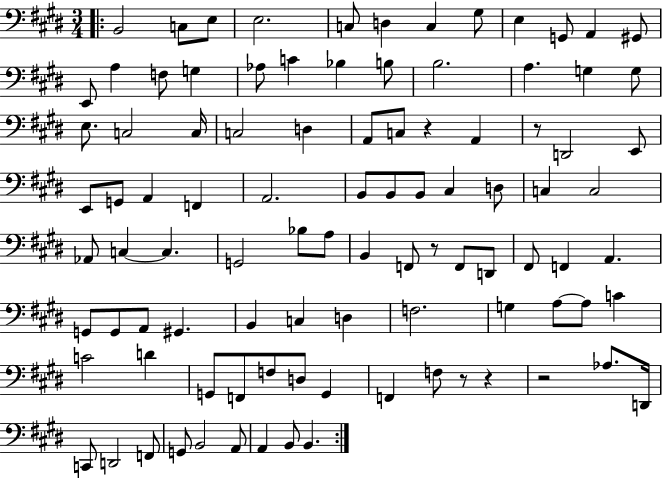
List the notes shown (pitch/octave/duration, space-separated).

B2/h C3/e E3/e E3/h. C3/e D3/q C3/q G#3/e E3/q G2/e A2/q G#2/e E2/e A3/q F3/e G3/q Ab3/e C4/q Bb3/q B3/e B3/h. A3/q. G3/q G3/e E3/e. C3/h C3/s C3/h D3/q A2/e C3/e R/q A2/q R/e D2/h E2/e E2/e G2/e A2/q F2/q A2/h. B2/e B2/e B2/e C#3/q D3/e C3/q C3/h Ab2/e C3/q C3/q. G2/h Bb3/e A3/e B2/q F2/e R/e F2/e D2/e F#2/e F2/q A2/q. G2/e G2/e A2/e G#2/q. B2/q C3/q D3/q F3/h. G3/q A3/e A3/e C4/q C4/h D4/q G2/e F2/e F3/e D3/e G2/q F2/q F3/e R/e R/q R/h Ab3/e. D2/s C2/e D2/h F2/e G2/e B2/h A2/e A2/q B2/e B2/q.